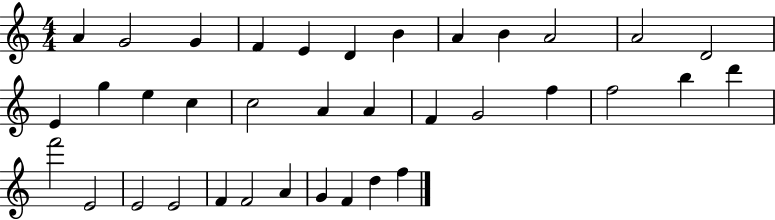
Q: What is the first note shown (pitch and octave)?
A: A4